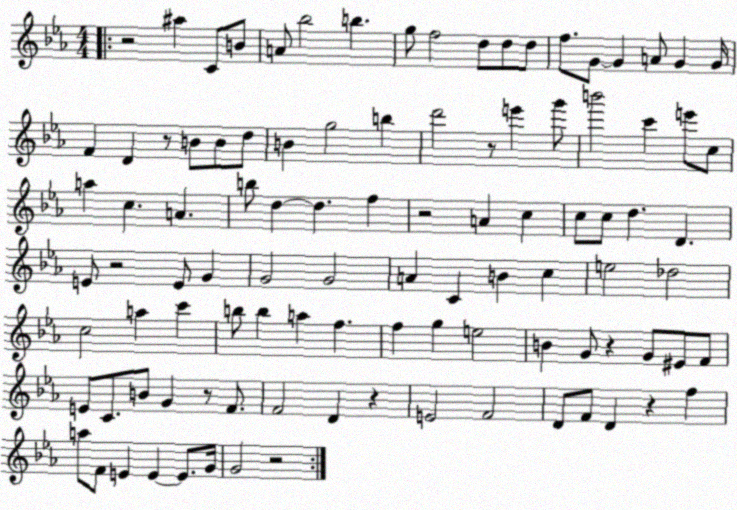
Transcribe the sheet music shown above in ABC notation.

X:1
T:
M:4/4
L:1/8
K:Eb
|: z4 ^a2 C =B | =A b4 =b3 | g f4 d d d | f3/2 G- G2 =A G2 G/2 |
F2 D2 z =B =B d | =B2 g4 =b2 | d'4 z =e'2 g' | =b'4 c'2 =e' c |
=a2 c3 =A3 | =b d2- d3 f2 | z4 =A2 c2 | c c d3 D3 |
=E z4 =E G2 | G4 G4 | =A2 C2 =B2 c2 | =e4 _d4 |
c4 =a2 c'2 | =b =b2 =a2 f3 | f2 g2 =e4 | =B2 G z2 G ^E F |
=E C3/2 =B G2 z F3/2 | F4 D2 z2 | =E4 F4 | D F D2 z2 f2 |
=a F =E2 =E2- =E3/2 G/2 | G4 z4 :|